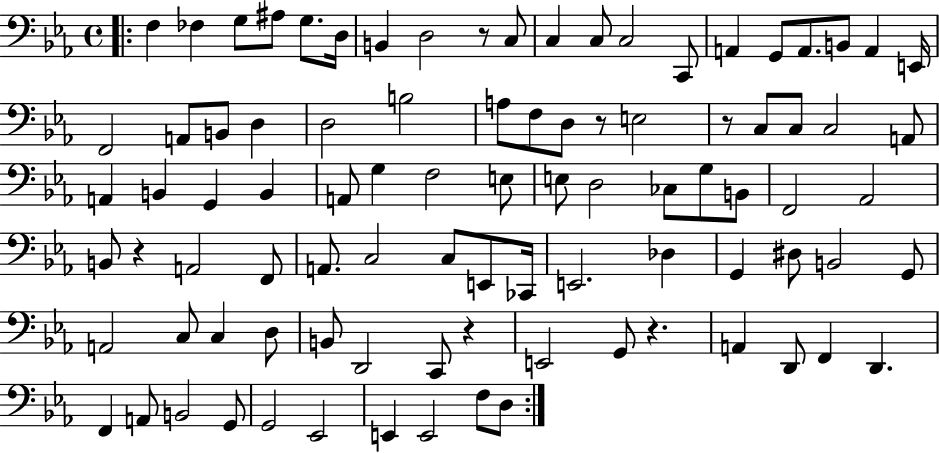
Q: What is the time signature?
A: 4/4